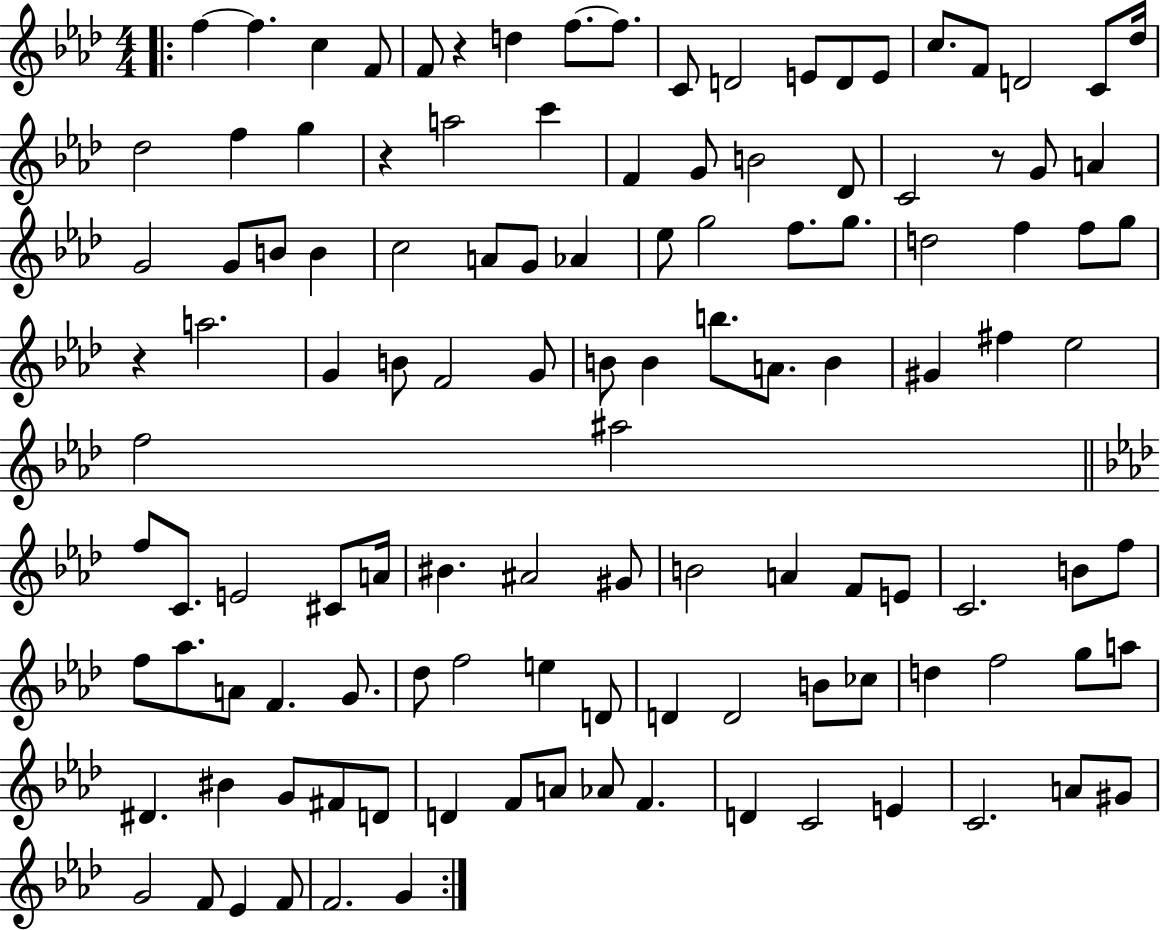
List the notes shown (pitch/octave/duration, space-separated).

F5/q F5/q. C5/q F4/e F4/e R/q D5/q F5/e. F5/e. C4/e D4/h E4/e D4/e E4/e C5/e. F4/e D4/h C4/e Db5/s Db5/h F5/q G5/q R/q A5/h C6/q F4/q G4/e B4/h Db4/e C4/h R/e G4/e A4/q G4/h G4/e B4/e B4/q C5/h A4/e G4/e Ab4/q Eb5/e G5/h F5/e. G5/e. D5/h F5/q F5/e G5/e R/q A5/h. G4/q B4/e F4/h G4/e B4/e B4/q B5/e. A4/e. B4/q G#4/q F#5/q Eb5/h F5/h A#5/h F5/e C4/e. E4/h C#4/e A4/s B#4/q. A#4/h G#4/e B4/h A4/q F4/e E4/e C4/h. B4/e F5/e F5/e Ab5/e. A4/e F4/q. G4/e. Db5/e F5/h E5/q D4/e D4/q D4/h B4/e Cb5/e D5/q F5/h G5/e A5/e D#4/q. B#4/q G4/e F#4/e D4/e D4/q F4/e A4/e Ab4/e F4/q. D4/q C4/h E4/q C4/h. A4/e G#4/e G4/h F4/e Eb4/q F4/e F4/h. G4/q